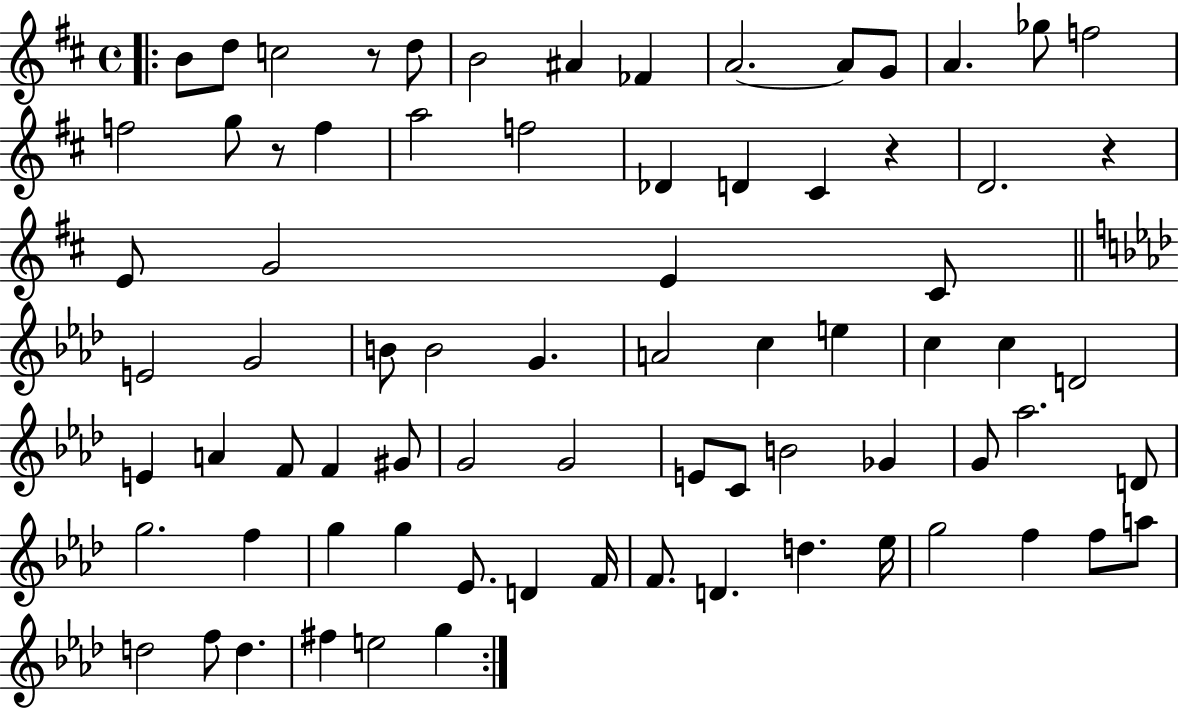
{
  \clef treble
  \time 4/4
  \defaultTimeSignature
  \key d \major
  \repeat volta 2 { \bar ".|:" b'8 d''8 c''2 r8 d''8 | b'2 ais'4 fes'4 | a'2.~ a'8 g'8 | a'4. ges''8 f''2 | \break f''2 g''8 r8 f''4 | a''2 f''2 | des'4 d'4 cis'4 r4 | d'2. r4 | \break e'8 g'2 e'4 cis'8 | \bar "||" \break \key f \minor e'2 g'2 | b'8 b'2 g'4. | a'2 c''4 e''4 | c''4 c''4 d'2 | \break e'4 a'4 f'8 f'4 gis'8 | g'2 g'2 | e'8 c'8 b'2 ges'4 | g'8 aes''2. d'8 | \break g''2. f''4 | g''4 g''4 ees'8. d'4 f'16 | f'8. d'4. d''4. ees''16 | g''2 f''4 f''8 a''8 | \break d''2 f''8 d''4. | fis''4 e''2 g''4 | }
}